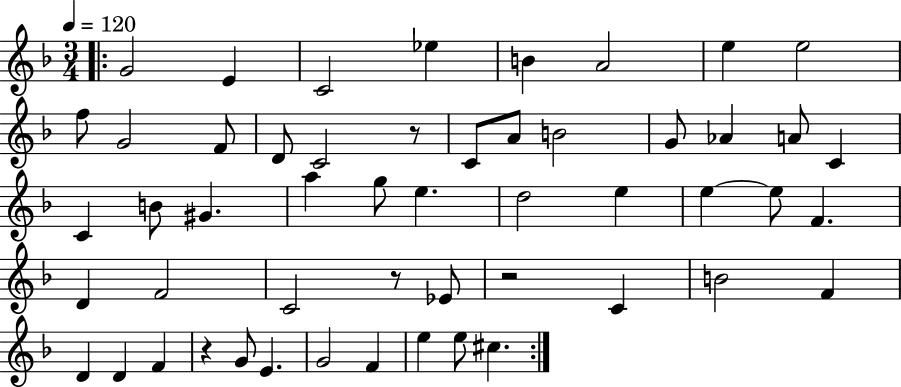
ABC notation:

X:1
T:
M:3/4
L:1/8
Q:1/4=120
K:F
|: G4 E2 | C4 _e2 | =B2 A4 | e2 e4 |
f G4 F | D C4 z | C A =B4 | G _A2 =A C2 |
C2 =B ^G3 | a2 g e3 | d4 e2 | e2- e F3 |
D2 F4 | C4 z _E | z4 C2 | =B4 F2 |
D2 D2 F2 | z2 G E3 | G4 F2 | e2 e ^c3 :|